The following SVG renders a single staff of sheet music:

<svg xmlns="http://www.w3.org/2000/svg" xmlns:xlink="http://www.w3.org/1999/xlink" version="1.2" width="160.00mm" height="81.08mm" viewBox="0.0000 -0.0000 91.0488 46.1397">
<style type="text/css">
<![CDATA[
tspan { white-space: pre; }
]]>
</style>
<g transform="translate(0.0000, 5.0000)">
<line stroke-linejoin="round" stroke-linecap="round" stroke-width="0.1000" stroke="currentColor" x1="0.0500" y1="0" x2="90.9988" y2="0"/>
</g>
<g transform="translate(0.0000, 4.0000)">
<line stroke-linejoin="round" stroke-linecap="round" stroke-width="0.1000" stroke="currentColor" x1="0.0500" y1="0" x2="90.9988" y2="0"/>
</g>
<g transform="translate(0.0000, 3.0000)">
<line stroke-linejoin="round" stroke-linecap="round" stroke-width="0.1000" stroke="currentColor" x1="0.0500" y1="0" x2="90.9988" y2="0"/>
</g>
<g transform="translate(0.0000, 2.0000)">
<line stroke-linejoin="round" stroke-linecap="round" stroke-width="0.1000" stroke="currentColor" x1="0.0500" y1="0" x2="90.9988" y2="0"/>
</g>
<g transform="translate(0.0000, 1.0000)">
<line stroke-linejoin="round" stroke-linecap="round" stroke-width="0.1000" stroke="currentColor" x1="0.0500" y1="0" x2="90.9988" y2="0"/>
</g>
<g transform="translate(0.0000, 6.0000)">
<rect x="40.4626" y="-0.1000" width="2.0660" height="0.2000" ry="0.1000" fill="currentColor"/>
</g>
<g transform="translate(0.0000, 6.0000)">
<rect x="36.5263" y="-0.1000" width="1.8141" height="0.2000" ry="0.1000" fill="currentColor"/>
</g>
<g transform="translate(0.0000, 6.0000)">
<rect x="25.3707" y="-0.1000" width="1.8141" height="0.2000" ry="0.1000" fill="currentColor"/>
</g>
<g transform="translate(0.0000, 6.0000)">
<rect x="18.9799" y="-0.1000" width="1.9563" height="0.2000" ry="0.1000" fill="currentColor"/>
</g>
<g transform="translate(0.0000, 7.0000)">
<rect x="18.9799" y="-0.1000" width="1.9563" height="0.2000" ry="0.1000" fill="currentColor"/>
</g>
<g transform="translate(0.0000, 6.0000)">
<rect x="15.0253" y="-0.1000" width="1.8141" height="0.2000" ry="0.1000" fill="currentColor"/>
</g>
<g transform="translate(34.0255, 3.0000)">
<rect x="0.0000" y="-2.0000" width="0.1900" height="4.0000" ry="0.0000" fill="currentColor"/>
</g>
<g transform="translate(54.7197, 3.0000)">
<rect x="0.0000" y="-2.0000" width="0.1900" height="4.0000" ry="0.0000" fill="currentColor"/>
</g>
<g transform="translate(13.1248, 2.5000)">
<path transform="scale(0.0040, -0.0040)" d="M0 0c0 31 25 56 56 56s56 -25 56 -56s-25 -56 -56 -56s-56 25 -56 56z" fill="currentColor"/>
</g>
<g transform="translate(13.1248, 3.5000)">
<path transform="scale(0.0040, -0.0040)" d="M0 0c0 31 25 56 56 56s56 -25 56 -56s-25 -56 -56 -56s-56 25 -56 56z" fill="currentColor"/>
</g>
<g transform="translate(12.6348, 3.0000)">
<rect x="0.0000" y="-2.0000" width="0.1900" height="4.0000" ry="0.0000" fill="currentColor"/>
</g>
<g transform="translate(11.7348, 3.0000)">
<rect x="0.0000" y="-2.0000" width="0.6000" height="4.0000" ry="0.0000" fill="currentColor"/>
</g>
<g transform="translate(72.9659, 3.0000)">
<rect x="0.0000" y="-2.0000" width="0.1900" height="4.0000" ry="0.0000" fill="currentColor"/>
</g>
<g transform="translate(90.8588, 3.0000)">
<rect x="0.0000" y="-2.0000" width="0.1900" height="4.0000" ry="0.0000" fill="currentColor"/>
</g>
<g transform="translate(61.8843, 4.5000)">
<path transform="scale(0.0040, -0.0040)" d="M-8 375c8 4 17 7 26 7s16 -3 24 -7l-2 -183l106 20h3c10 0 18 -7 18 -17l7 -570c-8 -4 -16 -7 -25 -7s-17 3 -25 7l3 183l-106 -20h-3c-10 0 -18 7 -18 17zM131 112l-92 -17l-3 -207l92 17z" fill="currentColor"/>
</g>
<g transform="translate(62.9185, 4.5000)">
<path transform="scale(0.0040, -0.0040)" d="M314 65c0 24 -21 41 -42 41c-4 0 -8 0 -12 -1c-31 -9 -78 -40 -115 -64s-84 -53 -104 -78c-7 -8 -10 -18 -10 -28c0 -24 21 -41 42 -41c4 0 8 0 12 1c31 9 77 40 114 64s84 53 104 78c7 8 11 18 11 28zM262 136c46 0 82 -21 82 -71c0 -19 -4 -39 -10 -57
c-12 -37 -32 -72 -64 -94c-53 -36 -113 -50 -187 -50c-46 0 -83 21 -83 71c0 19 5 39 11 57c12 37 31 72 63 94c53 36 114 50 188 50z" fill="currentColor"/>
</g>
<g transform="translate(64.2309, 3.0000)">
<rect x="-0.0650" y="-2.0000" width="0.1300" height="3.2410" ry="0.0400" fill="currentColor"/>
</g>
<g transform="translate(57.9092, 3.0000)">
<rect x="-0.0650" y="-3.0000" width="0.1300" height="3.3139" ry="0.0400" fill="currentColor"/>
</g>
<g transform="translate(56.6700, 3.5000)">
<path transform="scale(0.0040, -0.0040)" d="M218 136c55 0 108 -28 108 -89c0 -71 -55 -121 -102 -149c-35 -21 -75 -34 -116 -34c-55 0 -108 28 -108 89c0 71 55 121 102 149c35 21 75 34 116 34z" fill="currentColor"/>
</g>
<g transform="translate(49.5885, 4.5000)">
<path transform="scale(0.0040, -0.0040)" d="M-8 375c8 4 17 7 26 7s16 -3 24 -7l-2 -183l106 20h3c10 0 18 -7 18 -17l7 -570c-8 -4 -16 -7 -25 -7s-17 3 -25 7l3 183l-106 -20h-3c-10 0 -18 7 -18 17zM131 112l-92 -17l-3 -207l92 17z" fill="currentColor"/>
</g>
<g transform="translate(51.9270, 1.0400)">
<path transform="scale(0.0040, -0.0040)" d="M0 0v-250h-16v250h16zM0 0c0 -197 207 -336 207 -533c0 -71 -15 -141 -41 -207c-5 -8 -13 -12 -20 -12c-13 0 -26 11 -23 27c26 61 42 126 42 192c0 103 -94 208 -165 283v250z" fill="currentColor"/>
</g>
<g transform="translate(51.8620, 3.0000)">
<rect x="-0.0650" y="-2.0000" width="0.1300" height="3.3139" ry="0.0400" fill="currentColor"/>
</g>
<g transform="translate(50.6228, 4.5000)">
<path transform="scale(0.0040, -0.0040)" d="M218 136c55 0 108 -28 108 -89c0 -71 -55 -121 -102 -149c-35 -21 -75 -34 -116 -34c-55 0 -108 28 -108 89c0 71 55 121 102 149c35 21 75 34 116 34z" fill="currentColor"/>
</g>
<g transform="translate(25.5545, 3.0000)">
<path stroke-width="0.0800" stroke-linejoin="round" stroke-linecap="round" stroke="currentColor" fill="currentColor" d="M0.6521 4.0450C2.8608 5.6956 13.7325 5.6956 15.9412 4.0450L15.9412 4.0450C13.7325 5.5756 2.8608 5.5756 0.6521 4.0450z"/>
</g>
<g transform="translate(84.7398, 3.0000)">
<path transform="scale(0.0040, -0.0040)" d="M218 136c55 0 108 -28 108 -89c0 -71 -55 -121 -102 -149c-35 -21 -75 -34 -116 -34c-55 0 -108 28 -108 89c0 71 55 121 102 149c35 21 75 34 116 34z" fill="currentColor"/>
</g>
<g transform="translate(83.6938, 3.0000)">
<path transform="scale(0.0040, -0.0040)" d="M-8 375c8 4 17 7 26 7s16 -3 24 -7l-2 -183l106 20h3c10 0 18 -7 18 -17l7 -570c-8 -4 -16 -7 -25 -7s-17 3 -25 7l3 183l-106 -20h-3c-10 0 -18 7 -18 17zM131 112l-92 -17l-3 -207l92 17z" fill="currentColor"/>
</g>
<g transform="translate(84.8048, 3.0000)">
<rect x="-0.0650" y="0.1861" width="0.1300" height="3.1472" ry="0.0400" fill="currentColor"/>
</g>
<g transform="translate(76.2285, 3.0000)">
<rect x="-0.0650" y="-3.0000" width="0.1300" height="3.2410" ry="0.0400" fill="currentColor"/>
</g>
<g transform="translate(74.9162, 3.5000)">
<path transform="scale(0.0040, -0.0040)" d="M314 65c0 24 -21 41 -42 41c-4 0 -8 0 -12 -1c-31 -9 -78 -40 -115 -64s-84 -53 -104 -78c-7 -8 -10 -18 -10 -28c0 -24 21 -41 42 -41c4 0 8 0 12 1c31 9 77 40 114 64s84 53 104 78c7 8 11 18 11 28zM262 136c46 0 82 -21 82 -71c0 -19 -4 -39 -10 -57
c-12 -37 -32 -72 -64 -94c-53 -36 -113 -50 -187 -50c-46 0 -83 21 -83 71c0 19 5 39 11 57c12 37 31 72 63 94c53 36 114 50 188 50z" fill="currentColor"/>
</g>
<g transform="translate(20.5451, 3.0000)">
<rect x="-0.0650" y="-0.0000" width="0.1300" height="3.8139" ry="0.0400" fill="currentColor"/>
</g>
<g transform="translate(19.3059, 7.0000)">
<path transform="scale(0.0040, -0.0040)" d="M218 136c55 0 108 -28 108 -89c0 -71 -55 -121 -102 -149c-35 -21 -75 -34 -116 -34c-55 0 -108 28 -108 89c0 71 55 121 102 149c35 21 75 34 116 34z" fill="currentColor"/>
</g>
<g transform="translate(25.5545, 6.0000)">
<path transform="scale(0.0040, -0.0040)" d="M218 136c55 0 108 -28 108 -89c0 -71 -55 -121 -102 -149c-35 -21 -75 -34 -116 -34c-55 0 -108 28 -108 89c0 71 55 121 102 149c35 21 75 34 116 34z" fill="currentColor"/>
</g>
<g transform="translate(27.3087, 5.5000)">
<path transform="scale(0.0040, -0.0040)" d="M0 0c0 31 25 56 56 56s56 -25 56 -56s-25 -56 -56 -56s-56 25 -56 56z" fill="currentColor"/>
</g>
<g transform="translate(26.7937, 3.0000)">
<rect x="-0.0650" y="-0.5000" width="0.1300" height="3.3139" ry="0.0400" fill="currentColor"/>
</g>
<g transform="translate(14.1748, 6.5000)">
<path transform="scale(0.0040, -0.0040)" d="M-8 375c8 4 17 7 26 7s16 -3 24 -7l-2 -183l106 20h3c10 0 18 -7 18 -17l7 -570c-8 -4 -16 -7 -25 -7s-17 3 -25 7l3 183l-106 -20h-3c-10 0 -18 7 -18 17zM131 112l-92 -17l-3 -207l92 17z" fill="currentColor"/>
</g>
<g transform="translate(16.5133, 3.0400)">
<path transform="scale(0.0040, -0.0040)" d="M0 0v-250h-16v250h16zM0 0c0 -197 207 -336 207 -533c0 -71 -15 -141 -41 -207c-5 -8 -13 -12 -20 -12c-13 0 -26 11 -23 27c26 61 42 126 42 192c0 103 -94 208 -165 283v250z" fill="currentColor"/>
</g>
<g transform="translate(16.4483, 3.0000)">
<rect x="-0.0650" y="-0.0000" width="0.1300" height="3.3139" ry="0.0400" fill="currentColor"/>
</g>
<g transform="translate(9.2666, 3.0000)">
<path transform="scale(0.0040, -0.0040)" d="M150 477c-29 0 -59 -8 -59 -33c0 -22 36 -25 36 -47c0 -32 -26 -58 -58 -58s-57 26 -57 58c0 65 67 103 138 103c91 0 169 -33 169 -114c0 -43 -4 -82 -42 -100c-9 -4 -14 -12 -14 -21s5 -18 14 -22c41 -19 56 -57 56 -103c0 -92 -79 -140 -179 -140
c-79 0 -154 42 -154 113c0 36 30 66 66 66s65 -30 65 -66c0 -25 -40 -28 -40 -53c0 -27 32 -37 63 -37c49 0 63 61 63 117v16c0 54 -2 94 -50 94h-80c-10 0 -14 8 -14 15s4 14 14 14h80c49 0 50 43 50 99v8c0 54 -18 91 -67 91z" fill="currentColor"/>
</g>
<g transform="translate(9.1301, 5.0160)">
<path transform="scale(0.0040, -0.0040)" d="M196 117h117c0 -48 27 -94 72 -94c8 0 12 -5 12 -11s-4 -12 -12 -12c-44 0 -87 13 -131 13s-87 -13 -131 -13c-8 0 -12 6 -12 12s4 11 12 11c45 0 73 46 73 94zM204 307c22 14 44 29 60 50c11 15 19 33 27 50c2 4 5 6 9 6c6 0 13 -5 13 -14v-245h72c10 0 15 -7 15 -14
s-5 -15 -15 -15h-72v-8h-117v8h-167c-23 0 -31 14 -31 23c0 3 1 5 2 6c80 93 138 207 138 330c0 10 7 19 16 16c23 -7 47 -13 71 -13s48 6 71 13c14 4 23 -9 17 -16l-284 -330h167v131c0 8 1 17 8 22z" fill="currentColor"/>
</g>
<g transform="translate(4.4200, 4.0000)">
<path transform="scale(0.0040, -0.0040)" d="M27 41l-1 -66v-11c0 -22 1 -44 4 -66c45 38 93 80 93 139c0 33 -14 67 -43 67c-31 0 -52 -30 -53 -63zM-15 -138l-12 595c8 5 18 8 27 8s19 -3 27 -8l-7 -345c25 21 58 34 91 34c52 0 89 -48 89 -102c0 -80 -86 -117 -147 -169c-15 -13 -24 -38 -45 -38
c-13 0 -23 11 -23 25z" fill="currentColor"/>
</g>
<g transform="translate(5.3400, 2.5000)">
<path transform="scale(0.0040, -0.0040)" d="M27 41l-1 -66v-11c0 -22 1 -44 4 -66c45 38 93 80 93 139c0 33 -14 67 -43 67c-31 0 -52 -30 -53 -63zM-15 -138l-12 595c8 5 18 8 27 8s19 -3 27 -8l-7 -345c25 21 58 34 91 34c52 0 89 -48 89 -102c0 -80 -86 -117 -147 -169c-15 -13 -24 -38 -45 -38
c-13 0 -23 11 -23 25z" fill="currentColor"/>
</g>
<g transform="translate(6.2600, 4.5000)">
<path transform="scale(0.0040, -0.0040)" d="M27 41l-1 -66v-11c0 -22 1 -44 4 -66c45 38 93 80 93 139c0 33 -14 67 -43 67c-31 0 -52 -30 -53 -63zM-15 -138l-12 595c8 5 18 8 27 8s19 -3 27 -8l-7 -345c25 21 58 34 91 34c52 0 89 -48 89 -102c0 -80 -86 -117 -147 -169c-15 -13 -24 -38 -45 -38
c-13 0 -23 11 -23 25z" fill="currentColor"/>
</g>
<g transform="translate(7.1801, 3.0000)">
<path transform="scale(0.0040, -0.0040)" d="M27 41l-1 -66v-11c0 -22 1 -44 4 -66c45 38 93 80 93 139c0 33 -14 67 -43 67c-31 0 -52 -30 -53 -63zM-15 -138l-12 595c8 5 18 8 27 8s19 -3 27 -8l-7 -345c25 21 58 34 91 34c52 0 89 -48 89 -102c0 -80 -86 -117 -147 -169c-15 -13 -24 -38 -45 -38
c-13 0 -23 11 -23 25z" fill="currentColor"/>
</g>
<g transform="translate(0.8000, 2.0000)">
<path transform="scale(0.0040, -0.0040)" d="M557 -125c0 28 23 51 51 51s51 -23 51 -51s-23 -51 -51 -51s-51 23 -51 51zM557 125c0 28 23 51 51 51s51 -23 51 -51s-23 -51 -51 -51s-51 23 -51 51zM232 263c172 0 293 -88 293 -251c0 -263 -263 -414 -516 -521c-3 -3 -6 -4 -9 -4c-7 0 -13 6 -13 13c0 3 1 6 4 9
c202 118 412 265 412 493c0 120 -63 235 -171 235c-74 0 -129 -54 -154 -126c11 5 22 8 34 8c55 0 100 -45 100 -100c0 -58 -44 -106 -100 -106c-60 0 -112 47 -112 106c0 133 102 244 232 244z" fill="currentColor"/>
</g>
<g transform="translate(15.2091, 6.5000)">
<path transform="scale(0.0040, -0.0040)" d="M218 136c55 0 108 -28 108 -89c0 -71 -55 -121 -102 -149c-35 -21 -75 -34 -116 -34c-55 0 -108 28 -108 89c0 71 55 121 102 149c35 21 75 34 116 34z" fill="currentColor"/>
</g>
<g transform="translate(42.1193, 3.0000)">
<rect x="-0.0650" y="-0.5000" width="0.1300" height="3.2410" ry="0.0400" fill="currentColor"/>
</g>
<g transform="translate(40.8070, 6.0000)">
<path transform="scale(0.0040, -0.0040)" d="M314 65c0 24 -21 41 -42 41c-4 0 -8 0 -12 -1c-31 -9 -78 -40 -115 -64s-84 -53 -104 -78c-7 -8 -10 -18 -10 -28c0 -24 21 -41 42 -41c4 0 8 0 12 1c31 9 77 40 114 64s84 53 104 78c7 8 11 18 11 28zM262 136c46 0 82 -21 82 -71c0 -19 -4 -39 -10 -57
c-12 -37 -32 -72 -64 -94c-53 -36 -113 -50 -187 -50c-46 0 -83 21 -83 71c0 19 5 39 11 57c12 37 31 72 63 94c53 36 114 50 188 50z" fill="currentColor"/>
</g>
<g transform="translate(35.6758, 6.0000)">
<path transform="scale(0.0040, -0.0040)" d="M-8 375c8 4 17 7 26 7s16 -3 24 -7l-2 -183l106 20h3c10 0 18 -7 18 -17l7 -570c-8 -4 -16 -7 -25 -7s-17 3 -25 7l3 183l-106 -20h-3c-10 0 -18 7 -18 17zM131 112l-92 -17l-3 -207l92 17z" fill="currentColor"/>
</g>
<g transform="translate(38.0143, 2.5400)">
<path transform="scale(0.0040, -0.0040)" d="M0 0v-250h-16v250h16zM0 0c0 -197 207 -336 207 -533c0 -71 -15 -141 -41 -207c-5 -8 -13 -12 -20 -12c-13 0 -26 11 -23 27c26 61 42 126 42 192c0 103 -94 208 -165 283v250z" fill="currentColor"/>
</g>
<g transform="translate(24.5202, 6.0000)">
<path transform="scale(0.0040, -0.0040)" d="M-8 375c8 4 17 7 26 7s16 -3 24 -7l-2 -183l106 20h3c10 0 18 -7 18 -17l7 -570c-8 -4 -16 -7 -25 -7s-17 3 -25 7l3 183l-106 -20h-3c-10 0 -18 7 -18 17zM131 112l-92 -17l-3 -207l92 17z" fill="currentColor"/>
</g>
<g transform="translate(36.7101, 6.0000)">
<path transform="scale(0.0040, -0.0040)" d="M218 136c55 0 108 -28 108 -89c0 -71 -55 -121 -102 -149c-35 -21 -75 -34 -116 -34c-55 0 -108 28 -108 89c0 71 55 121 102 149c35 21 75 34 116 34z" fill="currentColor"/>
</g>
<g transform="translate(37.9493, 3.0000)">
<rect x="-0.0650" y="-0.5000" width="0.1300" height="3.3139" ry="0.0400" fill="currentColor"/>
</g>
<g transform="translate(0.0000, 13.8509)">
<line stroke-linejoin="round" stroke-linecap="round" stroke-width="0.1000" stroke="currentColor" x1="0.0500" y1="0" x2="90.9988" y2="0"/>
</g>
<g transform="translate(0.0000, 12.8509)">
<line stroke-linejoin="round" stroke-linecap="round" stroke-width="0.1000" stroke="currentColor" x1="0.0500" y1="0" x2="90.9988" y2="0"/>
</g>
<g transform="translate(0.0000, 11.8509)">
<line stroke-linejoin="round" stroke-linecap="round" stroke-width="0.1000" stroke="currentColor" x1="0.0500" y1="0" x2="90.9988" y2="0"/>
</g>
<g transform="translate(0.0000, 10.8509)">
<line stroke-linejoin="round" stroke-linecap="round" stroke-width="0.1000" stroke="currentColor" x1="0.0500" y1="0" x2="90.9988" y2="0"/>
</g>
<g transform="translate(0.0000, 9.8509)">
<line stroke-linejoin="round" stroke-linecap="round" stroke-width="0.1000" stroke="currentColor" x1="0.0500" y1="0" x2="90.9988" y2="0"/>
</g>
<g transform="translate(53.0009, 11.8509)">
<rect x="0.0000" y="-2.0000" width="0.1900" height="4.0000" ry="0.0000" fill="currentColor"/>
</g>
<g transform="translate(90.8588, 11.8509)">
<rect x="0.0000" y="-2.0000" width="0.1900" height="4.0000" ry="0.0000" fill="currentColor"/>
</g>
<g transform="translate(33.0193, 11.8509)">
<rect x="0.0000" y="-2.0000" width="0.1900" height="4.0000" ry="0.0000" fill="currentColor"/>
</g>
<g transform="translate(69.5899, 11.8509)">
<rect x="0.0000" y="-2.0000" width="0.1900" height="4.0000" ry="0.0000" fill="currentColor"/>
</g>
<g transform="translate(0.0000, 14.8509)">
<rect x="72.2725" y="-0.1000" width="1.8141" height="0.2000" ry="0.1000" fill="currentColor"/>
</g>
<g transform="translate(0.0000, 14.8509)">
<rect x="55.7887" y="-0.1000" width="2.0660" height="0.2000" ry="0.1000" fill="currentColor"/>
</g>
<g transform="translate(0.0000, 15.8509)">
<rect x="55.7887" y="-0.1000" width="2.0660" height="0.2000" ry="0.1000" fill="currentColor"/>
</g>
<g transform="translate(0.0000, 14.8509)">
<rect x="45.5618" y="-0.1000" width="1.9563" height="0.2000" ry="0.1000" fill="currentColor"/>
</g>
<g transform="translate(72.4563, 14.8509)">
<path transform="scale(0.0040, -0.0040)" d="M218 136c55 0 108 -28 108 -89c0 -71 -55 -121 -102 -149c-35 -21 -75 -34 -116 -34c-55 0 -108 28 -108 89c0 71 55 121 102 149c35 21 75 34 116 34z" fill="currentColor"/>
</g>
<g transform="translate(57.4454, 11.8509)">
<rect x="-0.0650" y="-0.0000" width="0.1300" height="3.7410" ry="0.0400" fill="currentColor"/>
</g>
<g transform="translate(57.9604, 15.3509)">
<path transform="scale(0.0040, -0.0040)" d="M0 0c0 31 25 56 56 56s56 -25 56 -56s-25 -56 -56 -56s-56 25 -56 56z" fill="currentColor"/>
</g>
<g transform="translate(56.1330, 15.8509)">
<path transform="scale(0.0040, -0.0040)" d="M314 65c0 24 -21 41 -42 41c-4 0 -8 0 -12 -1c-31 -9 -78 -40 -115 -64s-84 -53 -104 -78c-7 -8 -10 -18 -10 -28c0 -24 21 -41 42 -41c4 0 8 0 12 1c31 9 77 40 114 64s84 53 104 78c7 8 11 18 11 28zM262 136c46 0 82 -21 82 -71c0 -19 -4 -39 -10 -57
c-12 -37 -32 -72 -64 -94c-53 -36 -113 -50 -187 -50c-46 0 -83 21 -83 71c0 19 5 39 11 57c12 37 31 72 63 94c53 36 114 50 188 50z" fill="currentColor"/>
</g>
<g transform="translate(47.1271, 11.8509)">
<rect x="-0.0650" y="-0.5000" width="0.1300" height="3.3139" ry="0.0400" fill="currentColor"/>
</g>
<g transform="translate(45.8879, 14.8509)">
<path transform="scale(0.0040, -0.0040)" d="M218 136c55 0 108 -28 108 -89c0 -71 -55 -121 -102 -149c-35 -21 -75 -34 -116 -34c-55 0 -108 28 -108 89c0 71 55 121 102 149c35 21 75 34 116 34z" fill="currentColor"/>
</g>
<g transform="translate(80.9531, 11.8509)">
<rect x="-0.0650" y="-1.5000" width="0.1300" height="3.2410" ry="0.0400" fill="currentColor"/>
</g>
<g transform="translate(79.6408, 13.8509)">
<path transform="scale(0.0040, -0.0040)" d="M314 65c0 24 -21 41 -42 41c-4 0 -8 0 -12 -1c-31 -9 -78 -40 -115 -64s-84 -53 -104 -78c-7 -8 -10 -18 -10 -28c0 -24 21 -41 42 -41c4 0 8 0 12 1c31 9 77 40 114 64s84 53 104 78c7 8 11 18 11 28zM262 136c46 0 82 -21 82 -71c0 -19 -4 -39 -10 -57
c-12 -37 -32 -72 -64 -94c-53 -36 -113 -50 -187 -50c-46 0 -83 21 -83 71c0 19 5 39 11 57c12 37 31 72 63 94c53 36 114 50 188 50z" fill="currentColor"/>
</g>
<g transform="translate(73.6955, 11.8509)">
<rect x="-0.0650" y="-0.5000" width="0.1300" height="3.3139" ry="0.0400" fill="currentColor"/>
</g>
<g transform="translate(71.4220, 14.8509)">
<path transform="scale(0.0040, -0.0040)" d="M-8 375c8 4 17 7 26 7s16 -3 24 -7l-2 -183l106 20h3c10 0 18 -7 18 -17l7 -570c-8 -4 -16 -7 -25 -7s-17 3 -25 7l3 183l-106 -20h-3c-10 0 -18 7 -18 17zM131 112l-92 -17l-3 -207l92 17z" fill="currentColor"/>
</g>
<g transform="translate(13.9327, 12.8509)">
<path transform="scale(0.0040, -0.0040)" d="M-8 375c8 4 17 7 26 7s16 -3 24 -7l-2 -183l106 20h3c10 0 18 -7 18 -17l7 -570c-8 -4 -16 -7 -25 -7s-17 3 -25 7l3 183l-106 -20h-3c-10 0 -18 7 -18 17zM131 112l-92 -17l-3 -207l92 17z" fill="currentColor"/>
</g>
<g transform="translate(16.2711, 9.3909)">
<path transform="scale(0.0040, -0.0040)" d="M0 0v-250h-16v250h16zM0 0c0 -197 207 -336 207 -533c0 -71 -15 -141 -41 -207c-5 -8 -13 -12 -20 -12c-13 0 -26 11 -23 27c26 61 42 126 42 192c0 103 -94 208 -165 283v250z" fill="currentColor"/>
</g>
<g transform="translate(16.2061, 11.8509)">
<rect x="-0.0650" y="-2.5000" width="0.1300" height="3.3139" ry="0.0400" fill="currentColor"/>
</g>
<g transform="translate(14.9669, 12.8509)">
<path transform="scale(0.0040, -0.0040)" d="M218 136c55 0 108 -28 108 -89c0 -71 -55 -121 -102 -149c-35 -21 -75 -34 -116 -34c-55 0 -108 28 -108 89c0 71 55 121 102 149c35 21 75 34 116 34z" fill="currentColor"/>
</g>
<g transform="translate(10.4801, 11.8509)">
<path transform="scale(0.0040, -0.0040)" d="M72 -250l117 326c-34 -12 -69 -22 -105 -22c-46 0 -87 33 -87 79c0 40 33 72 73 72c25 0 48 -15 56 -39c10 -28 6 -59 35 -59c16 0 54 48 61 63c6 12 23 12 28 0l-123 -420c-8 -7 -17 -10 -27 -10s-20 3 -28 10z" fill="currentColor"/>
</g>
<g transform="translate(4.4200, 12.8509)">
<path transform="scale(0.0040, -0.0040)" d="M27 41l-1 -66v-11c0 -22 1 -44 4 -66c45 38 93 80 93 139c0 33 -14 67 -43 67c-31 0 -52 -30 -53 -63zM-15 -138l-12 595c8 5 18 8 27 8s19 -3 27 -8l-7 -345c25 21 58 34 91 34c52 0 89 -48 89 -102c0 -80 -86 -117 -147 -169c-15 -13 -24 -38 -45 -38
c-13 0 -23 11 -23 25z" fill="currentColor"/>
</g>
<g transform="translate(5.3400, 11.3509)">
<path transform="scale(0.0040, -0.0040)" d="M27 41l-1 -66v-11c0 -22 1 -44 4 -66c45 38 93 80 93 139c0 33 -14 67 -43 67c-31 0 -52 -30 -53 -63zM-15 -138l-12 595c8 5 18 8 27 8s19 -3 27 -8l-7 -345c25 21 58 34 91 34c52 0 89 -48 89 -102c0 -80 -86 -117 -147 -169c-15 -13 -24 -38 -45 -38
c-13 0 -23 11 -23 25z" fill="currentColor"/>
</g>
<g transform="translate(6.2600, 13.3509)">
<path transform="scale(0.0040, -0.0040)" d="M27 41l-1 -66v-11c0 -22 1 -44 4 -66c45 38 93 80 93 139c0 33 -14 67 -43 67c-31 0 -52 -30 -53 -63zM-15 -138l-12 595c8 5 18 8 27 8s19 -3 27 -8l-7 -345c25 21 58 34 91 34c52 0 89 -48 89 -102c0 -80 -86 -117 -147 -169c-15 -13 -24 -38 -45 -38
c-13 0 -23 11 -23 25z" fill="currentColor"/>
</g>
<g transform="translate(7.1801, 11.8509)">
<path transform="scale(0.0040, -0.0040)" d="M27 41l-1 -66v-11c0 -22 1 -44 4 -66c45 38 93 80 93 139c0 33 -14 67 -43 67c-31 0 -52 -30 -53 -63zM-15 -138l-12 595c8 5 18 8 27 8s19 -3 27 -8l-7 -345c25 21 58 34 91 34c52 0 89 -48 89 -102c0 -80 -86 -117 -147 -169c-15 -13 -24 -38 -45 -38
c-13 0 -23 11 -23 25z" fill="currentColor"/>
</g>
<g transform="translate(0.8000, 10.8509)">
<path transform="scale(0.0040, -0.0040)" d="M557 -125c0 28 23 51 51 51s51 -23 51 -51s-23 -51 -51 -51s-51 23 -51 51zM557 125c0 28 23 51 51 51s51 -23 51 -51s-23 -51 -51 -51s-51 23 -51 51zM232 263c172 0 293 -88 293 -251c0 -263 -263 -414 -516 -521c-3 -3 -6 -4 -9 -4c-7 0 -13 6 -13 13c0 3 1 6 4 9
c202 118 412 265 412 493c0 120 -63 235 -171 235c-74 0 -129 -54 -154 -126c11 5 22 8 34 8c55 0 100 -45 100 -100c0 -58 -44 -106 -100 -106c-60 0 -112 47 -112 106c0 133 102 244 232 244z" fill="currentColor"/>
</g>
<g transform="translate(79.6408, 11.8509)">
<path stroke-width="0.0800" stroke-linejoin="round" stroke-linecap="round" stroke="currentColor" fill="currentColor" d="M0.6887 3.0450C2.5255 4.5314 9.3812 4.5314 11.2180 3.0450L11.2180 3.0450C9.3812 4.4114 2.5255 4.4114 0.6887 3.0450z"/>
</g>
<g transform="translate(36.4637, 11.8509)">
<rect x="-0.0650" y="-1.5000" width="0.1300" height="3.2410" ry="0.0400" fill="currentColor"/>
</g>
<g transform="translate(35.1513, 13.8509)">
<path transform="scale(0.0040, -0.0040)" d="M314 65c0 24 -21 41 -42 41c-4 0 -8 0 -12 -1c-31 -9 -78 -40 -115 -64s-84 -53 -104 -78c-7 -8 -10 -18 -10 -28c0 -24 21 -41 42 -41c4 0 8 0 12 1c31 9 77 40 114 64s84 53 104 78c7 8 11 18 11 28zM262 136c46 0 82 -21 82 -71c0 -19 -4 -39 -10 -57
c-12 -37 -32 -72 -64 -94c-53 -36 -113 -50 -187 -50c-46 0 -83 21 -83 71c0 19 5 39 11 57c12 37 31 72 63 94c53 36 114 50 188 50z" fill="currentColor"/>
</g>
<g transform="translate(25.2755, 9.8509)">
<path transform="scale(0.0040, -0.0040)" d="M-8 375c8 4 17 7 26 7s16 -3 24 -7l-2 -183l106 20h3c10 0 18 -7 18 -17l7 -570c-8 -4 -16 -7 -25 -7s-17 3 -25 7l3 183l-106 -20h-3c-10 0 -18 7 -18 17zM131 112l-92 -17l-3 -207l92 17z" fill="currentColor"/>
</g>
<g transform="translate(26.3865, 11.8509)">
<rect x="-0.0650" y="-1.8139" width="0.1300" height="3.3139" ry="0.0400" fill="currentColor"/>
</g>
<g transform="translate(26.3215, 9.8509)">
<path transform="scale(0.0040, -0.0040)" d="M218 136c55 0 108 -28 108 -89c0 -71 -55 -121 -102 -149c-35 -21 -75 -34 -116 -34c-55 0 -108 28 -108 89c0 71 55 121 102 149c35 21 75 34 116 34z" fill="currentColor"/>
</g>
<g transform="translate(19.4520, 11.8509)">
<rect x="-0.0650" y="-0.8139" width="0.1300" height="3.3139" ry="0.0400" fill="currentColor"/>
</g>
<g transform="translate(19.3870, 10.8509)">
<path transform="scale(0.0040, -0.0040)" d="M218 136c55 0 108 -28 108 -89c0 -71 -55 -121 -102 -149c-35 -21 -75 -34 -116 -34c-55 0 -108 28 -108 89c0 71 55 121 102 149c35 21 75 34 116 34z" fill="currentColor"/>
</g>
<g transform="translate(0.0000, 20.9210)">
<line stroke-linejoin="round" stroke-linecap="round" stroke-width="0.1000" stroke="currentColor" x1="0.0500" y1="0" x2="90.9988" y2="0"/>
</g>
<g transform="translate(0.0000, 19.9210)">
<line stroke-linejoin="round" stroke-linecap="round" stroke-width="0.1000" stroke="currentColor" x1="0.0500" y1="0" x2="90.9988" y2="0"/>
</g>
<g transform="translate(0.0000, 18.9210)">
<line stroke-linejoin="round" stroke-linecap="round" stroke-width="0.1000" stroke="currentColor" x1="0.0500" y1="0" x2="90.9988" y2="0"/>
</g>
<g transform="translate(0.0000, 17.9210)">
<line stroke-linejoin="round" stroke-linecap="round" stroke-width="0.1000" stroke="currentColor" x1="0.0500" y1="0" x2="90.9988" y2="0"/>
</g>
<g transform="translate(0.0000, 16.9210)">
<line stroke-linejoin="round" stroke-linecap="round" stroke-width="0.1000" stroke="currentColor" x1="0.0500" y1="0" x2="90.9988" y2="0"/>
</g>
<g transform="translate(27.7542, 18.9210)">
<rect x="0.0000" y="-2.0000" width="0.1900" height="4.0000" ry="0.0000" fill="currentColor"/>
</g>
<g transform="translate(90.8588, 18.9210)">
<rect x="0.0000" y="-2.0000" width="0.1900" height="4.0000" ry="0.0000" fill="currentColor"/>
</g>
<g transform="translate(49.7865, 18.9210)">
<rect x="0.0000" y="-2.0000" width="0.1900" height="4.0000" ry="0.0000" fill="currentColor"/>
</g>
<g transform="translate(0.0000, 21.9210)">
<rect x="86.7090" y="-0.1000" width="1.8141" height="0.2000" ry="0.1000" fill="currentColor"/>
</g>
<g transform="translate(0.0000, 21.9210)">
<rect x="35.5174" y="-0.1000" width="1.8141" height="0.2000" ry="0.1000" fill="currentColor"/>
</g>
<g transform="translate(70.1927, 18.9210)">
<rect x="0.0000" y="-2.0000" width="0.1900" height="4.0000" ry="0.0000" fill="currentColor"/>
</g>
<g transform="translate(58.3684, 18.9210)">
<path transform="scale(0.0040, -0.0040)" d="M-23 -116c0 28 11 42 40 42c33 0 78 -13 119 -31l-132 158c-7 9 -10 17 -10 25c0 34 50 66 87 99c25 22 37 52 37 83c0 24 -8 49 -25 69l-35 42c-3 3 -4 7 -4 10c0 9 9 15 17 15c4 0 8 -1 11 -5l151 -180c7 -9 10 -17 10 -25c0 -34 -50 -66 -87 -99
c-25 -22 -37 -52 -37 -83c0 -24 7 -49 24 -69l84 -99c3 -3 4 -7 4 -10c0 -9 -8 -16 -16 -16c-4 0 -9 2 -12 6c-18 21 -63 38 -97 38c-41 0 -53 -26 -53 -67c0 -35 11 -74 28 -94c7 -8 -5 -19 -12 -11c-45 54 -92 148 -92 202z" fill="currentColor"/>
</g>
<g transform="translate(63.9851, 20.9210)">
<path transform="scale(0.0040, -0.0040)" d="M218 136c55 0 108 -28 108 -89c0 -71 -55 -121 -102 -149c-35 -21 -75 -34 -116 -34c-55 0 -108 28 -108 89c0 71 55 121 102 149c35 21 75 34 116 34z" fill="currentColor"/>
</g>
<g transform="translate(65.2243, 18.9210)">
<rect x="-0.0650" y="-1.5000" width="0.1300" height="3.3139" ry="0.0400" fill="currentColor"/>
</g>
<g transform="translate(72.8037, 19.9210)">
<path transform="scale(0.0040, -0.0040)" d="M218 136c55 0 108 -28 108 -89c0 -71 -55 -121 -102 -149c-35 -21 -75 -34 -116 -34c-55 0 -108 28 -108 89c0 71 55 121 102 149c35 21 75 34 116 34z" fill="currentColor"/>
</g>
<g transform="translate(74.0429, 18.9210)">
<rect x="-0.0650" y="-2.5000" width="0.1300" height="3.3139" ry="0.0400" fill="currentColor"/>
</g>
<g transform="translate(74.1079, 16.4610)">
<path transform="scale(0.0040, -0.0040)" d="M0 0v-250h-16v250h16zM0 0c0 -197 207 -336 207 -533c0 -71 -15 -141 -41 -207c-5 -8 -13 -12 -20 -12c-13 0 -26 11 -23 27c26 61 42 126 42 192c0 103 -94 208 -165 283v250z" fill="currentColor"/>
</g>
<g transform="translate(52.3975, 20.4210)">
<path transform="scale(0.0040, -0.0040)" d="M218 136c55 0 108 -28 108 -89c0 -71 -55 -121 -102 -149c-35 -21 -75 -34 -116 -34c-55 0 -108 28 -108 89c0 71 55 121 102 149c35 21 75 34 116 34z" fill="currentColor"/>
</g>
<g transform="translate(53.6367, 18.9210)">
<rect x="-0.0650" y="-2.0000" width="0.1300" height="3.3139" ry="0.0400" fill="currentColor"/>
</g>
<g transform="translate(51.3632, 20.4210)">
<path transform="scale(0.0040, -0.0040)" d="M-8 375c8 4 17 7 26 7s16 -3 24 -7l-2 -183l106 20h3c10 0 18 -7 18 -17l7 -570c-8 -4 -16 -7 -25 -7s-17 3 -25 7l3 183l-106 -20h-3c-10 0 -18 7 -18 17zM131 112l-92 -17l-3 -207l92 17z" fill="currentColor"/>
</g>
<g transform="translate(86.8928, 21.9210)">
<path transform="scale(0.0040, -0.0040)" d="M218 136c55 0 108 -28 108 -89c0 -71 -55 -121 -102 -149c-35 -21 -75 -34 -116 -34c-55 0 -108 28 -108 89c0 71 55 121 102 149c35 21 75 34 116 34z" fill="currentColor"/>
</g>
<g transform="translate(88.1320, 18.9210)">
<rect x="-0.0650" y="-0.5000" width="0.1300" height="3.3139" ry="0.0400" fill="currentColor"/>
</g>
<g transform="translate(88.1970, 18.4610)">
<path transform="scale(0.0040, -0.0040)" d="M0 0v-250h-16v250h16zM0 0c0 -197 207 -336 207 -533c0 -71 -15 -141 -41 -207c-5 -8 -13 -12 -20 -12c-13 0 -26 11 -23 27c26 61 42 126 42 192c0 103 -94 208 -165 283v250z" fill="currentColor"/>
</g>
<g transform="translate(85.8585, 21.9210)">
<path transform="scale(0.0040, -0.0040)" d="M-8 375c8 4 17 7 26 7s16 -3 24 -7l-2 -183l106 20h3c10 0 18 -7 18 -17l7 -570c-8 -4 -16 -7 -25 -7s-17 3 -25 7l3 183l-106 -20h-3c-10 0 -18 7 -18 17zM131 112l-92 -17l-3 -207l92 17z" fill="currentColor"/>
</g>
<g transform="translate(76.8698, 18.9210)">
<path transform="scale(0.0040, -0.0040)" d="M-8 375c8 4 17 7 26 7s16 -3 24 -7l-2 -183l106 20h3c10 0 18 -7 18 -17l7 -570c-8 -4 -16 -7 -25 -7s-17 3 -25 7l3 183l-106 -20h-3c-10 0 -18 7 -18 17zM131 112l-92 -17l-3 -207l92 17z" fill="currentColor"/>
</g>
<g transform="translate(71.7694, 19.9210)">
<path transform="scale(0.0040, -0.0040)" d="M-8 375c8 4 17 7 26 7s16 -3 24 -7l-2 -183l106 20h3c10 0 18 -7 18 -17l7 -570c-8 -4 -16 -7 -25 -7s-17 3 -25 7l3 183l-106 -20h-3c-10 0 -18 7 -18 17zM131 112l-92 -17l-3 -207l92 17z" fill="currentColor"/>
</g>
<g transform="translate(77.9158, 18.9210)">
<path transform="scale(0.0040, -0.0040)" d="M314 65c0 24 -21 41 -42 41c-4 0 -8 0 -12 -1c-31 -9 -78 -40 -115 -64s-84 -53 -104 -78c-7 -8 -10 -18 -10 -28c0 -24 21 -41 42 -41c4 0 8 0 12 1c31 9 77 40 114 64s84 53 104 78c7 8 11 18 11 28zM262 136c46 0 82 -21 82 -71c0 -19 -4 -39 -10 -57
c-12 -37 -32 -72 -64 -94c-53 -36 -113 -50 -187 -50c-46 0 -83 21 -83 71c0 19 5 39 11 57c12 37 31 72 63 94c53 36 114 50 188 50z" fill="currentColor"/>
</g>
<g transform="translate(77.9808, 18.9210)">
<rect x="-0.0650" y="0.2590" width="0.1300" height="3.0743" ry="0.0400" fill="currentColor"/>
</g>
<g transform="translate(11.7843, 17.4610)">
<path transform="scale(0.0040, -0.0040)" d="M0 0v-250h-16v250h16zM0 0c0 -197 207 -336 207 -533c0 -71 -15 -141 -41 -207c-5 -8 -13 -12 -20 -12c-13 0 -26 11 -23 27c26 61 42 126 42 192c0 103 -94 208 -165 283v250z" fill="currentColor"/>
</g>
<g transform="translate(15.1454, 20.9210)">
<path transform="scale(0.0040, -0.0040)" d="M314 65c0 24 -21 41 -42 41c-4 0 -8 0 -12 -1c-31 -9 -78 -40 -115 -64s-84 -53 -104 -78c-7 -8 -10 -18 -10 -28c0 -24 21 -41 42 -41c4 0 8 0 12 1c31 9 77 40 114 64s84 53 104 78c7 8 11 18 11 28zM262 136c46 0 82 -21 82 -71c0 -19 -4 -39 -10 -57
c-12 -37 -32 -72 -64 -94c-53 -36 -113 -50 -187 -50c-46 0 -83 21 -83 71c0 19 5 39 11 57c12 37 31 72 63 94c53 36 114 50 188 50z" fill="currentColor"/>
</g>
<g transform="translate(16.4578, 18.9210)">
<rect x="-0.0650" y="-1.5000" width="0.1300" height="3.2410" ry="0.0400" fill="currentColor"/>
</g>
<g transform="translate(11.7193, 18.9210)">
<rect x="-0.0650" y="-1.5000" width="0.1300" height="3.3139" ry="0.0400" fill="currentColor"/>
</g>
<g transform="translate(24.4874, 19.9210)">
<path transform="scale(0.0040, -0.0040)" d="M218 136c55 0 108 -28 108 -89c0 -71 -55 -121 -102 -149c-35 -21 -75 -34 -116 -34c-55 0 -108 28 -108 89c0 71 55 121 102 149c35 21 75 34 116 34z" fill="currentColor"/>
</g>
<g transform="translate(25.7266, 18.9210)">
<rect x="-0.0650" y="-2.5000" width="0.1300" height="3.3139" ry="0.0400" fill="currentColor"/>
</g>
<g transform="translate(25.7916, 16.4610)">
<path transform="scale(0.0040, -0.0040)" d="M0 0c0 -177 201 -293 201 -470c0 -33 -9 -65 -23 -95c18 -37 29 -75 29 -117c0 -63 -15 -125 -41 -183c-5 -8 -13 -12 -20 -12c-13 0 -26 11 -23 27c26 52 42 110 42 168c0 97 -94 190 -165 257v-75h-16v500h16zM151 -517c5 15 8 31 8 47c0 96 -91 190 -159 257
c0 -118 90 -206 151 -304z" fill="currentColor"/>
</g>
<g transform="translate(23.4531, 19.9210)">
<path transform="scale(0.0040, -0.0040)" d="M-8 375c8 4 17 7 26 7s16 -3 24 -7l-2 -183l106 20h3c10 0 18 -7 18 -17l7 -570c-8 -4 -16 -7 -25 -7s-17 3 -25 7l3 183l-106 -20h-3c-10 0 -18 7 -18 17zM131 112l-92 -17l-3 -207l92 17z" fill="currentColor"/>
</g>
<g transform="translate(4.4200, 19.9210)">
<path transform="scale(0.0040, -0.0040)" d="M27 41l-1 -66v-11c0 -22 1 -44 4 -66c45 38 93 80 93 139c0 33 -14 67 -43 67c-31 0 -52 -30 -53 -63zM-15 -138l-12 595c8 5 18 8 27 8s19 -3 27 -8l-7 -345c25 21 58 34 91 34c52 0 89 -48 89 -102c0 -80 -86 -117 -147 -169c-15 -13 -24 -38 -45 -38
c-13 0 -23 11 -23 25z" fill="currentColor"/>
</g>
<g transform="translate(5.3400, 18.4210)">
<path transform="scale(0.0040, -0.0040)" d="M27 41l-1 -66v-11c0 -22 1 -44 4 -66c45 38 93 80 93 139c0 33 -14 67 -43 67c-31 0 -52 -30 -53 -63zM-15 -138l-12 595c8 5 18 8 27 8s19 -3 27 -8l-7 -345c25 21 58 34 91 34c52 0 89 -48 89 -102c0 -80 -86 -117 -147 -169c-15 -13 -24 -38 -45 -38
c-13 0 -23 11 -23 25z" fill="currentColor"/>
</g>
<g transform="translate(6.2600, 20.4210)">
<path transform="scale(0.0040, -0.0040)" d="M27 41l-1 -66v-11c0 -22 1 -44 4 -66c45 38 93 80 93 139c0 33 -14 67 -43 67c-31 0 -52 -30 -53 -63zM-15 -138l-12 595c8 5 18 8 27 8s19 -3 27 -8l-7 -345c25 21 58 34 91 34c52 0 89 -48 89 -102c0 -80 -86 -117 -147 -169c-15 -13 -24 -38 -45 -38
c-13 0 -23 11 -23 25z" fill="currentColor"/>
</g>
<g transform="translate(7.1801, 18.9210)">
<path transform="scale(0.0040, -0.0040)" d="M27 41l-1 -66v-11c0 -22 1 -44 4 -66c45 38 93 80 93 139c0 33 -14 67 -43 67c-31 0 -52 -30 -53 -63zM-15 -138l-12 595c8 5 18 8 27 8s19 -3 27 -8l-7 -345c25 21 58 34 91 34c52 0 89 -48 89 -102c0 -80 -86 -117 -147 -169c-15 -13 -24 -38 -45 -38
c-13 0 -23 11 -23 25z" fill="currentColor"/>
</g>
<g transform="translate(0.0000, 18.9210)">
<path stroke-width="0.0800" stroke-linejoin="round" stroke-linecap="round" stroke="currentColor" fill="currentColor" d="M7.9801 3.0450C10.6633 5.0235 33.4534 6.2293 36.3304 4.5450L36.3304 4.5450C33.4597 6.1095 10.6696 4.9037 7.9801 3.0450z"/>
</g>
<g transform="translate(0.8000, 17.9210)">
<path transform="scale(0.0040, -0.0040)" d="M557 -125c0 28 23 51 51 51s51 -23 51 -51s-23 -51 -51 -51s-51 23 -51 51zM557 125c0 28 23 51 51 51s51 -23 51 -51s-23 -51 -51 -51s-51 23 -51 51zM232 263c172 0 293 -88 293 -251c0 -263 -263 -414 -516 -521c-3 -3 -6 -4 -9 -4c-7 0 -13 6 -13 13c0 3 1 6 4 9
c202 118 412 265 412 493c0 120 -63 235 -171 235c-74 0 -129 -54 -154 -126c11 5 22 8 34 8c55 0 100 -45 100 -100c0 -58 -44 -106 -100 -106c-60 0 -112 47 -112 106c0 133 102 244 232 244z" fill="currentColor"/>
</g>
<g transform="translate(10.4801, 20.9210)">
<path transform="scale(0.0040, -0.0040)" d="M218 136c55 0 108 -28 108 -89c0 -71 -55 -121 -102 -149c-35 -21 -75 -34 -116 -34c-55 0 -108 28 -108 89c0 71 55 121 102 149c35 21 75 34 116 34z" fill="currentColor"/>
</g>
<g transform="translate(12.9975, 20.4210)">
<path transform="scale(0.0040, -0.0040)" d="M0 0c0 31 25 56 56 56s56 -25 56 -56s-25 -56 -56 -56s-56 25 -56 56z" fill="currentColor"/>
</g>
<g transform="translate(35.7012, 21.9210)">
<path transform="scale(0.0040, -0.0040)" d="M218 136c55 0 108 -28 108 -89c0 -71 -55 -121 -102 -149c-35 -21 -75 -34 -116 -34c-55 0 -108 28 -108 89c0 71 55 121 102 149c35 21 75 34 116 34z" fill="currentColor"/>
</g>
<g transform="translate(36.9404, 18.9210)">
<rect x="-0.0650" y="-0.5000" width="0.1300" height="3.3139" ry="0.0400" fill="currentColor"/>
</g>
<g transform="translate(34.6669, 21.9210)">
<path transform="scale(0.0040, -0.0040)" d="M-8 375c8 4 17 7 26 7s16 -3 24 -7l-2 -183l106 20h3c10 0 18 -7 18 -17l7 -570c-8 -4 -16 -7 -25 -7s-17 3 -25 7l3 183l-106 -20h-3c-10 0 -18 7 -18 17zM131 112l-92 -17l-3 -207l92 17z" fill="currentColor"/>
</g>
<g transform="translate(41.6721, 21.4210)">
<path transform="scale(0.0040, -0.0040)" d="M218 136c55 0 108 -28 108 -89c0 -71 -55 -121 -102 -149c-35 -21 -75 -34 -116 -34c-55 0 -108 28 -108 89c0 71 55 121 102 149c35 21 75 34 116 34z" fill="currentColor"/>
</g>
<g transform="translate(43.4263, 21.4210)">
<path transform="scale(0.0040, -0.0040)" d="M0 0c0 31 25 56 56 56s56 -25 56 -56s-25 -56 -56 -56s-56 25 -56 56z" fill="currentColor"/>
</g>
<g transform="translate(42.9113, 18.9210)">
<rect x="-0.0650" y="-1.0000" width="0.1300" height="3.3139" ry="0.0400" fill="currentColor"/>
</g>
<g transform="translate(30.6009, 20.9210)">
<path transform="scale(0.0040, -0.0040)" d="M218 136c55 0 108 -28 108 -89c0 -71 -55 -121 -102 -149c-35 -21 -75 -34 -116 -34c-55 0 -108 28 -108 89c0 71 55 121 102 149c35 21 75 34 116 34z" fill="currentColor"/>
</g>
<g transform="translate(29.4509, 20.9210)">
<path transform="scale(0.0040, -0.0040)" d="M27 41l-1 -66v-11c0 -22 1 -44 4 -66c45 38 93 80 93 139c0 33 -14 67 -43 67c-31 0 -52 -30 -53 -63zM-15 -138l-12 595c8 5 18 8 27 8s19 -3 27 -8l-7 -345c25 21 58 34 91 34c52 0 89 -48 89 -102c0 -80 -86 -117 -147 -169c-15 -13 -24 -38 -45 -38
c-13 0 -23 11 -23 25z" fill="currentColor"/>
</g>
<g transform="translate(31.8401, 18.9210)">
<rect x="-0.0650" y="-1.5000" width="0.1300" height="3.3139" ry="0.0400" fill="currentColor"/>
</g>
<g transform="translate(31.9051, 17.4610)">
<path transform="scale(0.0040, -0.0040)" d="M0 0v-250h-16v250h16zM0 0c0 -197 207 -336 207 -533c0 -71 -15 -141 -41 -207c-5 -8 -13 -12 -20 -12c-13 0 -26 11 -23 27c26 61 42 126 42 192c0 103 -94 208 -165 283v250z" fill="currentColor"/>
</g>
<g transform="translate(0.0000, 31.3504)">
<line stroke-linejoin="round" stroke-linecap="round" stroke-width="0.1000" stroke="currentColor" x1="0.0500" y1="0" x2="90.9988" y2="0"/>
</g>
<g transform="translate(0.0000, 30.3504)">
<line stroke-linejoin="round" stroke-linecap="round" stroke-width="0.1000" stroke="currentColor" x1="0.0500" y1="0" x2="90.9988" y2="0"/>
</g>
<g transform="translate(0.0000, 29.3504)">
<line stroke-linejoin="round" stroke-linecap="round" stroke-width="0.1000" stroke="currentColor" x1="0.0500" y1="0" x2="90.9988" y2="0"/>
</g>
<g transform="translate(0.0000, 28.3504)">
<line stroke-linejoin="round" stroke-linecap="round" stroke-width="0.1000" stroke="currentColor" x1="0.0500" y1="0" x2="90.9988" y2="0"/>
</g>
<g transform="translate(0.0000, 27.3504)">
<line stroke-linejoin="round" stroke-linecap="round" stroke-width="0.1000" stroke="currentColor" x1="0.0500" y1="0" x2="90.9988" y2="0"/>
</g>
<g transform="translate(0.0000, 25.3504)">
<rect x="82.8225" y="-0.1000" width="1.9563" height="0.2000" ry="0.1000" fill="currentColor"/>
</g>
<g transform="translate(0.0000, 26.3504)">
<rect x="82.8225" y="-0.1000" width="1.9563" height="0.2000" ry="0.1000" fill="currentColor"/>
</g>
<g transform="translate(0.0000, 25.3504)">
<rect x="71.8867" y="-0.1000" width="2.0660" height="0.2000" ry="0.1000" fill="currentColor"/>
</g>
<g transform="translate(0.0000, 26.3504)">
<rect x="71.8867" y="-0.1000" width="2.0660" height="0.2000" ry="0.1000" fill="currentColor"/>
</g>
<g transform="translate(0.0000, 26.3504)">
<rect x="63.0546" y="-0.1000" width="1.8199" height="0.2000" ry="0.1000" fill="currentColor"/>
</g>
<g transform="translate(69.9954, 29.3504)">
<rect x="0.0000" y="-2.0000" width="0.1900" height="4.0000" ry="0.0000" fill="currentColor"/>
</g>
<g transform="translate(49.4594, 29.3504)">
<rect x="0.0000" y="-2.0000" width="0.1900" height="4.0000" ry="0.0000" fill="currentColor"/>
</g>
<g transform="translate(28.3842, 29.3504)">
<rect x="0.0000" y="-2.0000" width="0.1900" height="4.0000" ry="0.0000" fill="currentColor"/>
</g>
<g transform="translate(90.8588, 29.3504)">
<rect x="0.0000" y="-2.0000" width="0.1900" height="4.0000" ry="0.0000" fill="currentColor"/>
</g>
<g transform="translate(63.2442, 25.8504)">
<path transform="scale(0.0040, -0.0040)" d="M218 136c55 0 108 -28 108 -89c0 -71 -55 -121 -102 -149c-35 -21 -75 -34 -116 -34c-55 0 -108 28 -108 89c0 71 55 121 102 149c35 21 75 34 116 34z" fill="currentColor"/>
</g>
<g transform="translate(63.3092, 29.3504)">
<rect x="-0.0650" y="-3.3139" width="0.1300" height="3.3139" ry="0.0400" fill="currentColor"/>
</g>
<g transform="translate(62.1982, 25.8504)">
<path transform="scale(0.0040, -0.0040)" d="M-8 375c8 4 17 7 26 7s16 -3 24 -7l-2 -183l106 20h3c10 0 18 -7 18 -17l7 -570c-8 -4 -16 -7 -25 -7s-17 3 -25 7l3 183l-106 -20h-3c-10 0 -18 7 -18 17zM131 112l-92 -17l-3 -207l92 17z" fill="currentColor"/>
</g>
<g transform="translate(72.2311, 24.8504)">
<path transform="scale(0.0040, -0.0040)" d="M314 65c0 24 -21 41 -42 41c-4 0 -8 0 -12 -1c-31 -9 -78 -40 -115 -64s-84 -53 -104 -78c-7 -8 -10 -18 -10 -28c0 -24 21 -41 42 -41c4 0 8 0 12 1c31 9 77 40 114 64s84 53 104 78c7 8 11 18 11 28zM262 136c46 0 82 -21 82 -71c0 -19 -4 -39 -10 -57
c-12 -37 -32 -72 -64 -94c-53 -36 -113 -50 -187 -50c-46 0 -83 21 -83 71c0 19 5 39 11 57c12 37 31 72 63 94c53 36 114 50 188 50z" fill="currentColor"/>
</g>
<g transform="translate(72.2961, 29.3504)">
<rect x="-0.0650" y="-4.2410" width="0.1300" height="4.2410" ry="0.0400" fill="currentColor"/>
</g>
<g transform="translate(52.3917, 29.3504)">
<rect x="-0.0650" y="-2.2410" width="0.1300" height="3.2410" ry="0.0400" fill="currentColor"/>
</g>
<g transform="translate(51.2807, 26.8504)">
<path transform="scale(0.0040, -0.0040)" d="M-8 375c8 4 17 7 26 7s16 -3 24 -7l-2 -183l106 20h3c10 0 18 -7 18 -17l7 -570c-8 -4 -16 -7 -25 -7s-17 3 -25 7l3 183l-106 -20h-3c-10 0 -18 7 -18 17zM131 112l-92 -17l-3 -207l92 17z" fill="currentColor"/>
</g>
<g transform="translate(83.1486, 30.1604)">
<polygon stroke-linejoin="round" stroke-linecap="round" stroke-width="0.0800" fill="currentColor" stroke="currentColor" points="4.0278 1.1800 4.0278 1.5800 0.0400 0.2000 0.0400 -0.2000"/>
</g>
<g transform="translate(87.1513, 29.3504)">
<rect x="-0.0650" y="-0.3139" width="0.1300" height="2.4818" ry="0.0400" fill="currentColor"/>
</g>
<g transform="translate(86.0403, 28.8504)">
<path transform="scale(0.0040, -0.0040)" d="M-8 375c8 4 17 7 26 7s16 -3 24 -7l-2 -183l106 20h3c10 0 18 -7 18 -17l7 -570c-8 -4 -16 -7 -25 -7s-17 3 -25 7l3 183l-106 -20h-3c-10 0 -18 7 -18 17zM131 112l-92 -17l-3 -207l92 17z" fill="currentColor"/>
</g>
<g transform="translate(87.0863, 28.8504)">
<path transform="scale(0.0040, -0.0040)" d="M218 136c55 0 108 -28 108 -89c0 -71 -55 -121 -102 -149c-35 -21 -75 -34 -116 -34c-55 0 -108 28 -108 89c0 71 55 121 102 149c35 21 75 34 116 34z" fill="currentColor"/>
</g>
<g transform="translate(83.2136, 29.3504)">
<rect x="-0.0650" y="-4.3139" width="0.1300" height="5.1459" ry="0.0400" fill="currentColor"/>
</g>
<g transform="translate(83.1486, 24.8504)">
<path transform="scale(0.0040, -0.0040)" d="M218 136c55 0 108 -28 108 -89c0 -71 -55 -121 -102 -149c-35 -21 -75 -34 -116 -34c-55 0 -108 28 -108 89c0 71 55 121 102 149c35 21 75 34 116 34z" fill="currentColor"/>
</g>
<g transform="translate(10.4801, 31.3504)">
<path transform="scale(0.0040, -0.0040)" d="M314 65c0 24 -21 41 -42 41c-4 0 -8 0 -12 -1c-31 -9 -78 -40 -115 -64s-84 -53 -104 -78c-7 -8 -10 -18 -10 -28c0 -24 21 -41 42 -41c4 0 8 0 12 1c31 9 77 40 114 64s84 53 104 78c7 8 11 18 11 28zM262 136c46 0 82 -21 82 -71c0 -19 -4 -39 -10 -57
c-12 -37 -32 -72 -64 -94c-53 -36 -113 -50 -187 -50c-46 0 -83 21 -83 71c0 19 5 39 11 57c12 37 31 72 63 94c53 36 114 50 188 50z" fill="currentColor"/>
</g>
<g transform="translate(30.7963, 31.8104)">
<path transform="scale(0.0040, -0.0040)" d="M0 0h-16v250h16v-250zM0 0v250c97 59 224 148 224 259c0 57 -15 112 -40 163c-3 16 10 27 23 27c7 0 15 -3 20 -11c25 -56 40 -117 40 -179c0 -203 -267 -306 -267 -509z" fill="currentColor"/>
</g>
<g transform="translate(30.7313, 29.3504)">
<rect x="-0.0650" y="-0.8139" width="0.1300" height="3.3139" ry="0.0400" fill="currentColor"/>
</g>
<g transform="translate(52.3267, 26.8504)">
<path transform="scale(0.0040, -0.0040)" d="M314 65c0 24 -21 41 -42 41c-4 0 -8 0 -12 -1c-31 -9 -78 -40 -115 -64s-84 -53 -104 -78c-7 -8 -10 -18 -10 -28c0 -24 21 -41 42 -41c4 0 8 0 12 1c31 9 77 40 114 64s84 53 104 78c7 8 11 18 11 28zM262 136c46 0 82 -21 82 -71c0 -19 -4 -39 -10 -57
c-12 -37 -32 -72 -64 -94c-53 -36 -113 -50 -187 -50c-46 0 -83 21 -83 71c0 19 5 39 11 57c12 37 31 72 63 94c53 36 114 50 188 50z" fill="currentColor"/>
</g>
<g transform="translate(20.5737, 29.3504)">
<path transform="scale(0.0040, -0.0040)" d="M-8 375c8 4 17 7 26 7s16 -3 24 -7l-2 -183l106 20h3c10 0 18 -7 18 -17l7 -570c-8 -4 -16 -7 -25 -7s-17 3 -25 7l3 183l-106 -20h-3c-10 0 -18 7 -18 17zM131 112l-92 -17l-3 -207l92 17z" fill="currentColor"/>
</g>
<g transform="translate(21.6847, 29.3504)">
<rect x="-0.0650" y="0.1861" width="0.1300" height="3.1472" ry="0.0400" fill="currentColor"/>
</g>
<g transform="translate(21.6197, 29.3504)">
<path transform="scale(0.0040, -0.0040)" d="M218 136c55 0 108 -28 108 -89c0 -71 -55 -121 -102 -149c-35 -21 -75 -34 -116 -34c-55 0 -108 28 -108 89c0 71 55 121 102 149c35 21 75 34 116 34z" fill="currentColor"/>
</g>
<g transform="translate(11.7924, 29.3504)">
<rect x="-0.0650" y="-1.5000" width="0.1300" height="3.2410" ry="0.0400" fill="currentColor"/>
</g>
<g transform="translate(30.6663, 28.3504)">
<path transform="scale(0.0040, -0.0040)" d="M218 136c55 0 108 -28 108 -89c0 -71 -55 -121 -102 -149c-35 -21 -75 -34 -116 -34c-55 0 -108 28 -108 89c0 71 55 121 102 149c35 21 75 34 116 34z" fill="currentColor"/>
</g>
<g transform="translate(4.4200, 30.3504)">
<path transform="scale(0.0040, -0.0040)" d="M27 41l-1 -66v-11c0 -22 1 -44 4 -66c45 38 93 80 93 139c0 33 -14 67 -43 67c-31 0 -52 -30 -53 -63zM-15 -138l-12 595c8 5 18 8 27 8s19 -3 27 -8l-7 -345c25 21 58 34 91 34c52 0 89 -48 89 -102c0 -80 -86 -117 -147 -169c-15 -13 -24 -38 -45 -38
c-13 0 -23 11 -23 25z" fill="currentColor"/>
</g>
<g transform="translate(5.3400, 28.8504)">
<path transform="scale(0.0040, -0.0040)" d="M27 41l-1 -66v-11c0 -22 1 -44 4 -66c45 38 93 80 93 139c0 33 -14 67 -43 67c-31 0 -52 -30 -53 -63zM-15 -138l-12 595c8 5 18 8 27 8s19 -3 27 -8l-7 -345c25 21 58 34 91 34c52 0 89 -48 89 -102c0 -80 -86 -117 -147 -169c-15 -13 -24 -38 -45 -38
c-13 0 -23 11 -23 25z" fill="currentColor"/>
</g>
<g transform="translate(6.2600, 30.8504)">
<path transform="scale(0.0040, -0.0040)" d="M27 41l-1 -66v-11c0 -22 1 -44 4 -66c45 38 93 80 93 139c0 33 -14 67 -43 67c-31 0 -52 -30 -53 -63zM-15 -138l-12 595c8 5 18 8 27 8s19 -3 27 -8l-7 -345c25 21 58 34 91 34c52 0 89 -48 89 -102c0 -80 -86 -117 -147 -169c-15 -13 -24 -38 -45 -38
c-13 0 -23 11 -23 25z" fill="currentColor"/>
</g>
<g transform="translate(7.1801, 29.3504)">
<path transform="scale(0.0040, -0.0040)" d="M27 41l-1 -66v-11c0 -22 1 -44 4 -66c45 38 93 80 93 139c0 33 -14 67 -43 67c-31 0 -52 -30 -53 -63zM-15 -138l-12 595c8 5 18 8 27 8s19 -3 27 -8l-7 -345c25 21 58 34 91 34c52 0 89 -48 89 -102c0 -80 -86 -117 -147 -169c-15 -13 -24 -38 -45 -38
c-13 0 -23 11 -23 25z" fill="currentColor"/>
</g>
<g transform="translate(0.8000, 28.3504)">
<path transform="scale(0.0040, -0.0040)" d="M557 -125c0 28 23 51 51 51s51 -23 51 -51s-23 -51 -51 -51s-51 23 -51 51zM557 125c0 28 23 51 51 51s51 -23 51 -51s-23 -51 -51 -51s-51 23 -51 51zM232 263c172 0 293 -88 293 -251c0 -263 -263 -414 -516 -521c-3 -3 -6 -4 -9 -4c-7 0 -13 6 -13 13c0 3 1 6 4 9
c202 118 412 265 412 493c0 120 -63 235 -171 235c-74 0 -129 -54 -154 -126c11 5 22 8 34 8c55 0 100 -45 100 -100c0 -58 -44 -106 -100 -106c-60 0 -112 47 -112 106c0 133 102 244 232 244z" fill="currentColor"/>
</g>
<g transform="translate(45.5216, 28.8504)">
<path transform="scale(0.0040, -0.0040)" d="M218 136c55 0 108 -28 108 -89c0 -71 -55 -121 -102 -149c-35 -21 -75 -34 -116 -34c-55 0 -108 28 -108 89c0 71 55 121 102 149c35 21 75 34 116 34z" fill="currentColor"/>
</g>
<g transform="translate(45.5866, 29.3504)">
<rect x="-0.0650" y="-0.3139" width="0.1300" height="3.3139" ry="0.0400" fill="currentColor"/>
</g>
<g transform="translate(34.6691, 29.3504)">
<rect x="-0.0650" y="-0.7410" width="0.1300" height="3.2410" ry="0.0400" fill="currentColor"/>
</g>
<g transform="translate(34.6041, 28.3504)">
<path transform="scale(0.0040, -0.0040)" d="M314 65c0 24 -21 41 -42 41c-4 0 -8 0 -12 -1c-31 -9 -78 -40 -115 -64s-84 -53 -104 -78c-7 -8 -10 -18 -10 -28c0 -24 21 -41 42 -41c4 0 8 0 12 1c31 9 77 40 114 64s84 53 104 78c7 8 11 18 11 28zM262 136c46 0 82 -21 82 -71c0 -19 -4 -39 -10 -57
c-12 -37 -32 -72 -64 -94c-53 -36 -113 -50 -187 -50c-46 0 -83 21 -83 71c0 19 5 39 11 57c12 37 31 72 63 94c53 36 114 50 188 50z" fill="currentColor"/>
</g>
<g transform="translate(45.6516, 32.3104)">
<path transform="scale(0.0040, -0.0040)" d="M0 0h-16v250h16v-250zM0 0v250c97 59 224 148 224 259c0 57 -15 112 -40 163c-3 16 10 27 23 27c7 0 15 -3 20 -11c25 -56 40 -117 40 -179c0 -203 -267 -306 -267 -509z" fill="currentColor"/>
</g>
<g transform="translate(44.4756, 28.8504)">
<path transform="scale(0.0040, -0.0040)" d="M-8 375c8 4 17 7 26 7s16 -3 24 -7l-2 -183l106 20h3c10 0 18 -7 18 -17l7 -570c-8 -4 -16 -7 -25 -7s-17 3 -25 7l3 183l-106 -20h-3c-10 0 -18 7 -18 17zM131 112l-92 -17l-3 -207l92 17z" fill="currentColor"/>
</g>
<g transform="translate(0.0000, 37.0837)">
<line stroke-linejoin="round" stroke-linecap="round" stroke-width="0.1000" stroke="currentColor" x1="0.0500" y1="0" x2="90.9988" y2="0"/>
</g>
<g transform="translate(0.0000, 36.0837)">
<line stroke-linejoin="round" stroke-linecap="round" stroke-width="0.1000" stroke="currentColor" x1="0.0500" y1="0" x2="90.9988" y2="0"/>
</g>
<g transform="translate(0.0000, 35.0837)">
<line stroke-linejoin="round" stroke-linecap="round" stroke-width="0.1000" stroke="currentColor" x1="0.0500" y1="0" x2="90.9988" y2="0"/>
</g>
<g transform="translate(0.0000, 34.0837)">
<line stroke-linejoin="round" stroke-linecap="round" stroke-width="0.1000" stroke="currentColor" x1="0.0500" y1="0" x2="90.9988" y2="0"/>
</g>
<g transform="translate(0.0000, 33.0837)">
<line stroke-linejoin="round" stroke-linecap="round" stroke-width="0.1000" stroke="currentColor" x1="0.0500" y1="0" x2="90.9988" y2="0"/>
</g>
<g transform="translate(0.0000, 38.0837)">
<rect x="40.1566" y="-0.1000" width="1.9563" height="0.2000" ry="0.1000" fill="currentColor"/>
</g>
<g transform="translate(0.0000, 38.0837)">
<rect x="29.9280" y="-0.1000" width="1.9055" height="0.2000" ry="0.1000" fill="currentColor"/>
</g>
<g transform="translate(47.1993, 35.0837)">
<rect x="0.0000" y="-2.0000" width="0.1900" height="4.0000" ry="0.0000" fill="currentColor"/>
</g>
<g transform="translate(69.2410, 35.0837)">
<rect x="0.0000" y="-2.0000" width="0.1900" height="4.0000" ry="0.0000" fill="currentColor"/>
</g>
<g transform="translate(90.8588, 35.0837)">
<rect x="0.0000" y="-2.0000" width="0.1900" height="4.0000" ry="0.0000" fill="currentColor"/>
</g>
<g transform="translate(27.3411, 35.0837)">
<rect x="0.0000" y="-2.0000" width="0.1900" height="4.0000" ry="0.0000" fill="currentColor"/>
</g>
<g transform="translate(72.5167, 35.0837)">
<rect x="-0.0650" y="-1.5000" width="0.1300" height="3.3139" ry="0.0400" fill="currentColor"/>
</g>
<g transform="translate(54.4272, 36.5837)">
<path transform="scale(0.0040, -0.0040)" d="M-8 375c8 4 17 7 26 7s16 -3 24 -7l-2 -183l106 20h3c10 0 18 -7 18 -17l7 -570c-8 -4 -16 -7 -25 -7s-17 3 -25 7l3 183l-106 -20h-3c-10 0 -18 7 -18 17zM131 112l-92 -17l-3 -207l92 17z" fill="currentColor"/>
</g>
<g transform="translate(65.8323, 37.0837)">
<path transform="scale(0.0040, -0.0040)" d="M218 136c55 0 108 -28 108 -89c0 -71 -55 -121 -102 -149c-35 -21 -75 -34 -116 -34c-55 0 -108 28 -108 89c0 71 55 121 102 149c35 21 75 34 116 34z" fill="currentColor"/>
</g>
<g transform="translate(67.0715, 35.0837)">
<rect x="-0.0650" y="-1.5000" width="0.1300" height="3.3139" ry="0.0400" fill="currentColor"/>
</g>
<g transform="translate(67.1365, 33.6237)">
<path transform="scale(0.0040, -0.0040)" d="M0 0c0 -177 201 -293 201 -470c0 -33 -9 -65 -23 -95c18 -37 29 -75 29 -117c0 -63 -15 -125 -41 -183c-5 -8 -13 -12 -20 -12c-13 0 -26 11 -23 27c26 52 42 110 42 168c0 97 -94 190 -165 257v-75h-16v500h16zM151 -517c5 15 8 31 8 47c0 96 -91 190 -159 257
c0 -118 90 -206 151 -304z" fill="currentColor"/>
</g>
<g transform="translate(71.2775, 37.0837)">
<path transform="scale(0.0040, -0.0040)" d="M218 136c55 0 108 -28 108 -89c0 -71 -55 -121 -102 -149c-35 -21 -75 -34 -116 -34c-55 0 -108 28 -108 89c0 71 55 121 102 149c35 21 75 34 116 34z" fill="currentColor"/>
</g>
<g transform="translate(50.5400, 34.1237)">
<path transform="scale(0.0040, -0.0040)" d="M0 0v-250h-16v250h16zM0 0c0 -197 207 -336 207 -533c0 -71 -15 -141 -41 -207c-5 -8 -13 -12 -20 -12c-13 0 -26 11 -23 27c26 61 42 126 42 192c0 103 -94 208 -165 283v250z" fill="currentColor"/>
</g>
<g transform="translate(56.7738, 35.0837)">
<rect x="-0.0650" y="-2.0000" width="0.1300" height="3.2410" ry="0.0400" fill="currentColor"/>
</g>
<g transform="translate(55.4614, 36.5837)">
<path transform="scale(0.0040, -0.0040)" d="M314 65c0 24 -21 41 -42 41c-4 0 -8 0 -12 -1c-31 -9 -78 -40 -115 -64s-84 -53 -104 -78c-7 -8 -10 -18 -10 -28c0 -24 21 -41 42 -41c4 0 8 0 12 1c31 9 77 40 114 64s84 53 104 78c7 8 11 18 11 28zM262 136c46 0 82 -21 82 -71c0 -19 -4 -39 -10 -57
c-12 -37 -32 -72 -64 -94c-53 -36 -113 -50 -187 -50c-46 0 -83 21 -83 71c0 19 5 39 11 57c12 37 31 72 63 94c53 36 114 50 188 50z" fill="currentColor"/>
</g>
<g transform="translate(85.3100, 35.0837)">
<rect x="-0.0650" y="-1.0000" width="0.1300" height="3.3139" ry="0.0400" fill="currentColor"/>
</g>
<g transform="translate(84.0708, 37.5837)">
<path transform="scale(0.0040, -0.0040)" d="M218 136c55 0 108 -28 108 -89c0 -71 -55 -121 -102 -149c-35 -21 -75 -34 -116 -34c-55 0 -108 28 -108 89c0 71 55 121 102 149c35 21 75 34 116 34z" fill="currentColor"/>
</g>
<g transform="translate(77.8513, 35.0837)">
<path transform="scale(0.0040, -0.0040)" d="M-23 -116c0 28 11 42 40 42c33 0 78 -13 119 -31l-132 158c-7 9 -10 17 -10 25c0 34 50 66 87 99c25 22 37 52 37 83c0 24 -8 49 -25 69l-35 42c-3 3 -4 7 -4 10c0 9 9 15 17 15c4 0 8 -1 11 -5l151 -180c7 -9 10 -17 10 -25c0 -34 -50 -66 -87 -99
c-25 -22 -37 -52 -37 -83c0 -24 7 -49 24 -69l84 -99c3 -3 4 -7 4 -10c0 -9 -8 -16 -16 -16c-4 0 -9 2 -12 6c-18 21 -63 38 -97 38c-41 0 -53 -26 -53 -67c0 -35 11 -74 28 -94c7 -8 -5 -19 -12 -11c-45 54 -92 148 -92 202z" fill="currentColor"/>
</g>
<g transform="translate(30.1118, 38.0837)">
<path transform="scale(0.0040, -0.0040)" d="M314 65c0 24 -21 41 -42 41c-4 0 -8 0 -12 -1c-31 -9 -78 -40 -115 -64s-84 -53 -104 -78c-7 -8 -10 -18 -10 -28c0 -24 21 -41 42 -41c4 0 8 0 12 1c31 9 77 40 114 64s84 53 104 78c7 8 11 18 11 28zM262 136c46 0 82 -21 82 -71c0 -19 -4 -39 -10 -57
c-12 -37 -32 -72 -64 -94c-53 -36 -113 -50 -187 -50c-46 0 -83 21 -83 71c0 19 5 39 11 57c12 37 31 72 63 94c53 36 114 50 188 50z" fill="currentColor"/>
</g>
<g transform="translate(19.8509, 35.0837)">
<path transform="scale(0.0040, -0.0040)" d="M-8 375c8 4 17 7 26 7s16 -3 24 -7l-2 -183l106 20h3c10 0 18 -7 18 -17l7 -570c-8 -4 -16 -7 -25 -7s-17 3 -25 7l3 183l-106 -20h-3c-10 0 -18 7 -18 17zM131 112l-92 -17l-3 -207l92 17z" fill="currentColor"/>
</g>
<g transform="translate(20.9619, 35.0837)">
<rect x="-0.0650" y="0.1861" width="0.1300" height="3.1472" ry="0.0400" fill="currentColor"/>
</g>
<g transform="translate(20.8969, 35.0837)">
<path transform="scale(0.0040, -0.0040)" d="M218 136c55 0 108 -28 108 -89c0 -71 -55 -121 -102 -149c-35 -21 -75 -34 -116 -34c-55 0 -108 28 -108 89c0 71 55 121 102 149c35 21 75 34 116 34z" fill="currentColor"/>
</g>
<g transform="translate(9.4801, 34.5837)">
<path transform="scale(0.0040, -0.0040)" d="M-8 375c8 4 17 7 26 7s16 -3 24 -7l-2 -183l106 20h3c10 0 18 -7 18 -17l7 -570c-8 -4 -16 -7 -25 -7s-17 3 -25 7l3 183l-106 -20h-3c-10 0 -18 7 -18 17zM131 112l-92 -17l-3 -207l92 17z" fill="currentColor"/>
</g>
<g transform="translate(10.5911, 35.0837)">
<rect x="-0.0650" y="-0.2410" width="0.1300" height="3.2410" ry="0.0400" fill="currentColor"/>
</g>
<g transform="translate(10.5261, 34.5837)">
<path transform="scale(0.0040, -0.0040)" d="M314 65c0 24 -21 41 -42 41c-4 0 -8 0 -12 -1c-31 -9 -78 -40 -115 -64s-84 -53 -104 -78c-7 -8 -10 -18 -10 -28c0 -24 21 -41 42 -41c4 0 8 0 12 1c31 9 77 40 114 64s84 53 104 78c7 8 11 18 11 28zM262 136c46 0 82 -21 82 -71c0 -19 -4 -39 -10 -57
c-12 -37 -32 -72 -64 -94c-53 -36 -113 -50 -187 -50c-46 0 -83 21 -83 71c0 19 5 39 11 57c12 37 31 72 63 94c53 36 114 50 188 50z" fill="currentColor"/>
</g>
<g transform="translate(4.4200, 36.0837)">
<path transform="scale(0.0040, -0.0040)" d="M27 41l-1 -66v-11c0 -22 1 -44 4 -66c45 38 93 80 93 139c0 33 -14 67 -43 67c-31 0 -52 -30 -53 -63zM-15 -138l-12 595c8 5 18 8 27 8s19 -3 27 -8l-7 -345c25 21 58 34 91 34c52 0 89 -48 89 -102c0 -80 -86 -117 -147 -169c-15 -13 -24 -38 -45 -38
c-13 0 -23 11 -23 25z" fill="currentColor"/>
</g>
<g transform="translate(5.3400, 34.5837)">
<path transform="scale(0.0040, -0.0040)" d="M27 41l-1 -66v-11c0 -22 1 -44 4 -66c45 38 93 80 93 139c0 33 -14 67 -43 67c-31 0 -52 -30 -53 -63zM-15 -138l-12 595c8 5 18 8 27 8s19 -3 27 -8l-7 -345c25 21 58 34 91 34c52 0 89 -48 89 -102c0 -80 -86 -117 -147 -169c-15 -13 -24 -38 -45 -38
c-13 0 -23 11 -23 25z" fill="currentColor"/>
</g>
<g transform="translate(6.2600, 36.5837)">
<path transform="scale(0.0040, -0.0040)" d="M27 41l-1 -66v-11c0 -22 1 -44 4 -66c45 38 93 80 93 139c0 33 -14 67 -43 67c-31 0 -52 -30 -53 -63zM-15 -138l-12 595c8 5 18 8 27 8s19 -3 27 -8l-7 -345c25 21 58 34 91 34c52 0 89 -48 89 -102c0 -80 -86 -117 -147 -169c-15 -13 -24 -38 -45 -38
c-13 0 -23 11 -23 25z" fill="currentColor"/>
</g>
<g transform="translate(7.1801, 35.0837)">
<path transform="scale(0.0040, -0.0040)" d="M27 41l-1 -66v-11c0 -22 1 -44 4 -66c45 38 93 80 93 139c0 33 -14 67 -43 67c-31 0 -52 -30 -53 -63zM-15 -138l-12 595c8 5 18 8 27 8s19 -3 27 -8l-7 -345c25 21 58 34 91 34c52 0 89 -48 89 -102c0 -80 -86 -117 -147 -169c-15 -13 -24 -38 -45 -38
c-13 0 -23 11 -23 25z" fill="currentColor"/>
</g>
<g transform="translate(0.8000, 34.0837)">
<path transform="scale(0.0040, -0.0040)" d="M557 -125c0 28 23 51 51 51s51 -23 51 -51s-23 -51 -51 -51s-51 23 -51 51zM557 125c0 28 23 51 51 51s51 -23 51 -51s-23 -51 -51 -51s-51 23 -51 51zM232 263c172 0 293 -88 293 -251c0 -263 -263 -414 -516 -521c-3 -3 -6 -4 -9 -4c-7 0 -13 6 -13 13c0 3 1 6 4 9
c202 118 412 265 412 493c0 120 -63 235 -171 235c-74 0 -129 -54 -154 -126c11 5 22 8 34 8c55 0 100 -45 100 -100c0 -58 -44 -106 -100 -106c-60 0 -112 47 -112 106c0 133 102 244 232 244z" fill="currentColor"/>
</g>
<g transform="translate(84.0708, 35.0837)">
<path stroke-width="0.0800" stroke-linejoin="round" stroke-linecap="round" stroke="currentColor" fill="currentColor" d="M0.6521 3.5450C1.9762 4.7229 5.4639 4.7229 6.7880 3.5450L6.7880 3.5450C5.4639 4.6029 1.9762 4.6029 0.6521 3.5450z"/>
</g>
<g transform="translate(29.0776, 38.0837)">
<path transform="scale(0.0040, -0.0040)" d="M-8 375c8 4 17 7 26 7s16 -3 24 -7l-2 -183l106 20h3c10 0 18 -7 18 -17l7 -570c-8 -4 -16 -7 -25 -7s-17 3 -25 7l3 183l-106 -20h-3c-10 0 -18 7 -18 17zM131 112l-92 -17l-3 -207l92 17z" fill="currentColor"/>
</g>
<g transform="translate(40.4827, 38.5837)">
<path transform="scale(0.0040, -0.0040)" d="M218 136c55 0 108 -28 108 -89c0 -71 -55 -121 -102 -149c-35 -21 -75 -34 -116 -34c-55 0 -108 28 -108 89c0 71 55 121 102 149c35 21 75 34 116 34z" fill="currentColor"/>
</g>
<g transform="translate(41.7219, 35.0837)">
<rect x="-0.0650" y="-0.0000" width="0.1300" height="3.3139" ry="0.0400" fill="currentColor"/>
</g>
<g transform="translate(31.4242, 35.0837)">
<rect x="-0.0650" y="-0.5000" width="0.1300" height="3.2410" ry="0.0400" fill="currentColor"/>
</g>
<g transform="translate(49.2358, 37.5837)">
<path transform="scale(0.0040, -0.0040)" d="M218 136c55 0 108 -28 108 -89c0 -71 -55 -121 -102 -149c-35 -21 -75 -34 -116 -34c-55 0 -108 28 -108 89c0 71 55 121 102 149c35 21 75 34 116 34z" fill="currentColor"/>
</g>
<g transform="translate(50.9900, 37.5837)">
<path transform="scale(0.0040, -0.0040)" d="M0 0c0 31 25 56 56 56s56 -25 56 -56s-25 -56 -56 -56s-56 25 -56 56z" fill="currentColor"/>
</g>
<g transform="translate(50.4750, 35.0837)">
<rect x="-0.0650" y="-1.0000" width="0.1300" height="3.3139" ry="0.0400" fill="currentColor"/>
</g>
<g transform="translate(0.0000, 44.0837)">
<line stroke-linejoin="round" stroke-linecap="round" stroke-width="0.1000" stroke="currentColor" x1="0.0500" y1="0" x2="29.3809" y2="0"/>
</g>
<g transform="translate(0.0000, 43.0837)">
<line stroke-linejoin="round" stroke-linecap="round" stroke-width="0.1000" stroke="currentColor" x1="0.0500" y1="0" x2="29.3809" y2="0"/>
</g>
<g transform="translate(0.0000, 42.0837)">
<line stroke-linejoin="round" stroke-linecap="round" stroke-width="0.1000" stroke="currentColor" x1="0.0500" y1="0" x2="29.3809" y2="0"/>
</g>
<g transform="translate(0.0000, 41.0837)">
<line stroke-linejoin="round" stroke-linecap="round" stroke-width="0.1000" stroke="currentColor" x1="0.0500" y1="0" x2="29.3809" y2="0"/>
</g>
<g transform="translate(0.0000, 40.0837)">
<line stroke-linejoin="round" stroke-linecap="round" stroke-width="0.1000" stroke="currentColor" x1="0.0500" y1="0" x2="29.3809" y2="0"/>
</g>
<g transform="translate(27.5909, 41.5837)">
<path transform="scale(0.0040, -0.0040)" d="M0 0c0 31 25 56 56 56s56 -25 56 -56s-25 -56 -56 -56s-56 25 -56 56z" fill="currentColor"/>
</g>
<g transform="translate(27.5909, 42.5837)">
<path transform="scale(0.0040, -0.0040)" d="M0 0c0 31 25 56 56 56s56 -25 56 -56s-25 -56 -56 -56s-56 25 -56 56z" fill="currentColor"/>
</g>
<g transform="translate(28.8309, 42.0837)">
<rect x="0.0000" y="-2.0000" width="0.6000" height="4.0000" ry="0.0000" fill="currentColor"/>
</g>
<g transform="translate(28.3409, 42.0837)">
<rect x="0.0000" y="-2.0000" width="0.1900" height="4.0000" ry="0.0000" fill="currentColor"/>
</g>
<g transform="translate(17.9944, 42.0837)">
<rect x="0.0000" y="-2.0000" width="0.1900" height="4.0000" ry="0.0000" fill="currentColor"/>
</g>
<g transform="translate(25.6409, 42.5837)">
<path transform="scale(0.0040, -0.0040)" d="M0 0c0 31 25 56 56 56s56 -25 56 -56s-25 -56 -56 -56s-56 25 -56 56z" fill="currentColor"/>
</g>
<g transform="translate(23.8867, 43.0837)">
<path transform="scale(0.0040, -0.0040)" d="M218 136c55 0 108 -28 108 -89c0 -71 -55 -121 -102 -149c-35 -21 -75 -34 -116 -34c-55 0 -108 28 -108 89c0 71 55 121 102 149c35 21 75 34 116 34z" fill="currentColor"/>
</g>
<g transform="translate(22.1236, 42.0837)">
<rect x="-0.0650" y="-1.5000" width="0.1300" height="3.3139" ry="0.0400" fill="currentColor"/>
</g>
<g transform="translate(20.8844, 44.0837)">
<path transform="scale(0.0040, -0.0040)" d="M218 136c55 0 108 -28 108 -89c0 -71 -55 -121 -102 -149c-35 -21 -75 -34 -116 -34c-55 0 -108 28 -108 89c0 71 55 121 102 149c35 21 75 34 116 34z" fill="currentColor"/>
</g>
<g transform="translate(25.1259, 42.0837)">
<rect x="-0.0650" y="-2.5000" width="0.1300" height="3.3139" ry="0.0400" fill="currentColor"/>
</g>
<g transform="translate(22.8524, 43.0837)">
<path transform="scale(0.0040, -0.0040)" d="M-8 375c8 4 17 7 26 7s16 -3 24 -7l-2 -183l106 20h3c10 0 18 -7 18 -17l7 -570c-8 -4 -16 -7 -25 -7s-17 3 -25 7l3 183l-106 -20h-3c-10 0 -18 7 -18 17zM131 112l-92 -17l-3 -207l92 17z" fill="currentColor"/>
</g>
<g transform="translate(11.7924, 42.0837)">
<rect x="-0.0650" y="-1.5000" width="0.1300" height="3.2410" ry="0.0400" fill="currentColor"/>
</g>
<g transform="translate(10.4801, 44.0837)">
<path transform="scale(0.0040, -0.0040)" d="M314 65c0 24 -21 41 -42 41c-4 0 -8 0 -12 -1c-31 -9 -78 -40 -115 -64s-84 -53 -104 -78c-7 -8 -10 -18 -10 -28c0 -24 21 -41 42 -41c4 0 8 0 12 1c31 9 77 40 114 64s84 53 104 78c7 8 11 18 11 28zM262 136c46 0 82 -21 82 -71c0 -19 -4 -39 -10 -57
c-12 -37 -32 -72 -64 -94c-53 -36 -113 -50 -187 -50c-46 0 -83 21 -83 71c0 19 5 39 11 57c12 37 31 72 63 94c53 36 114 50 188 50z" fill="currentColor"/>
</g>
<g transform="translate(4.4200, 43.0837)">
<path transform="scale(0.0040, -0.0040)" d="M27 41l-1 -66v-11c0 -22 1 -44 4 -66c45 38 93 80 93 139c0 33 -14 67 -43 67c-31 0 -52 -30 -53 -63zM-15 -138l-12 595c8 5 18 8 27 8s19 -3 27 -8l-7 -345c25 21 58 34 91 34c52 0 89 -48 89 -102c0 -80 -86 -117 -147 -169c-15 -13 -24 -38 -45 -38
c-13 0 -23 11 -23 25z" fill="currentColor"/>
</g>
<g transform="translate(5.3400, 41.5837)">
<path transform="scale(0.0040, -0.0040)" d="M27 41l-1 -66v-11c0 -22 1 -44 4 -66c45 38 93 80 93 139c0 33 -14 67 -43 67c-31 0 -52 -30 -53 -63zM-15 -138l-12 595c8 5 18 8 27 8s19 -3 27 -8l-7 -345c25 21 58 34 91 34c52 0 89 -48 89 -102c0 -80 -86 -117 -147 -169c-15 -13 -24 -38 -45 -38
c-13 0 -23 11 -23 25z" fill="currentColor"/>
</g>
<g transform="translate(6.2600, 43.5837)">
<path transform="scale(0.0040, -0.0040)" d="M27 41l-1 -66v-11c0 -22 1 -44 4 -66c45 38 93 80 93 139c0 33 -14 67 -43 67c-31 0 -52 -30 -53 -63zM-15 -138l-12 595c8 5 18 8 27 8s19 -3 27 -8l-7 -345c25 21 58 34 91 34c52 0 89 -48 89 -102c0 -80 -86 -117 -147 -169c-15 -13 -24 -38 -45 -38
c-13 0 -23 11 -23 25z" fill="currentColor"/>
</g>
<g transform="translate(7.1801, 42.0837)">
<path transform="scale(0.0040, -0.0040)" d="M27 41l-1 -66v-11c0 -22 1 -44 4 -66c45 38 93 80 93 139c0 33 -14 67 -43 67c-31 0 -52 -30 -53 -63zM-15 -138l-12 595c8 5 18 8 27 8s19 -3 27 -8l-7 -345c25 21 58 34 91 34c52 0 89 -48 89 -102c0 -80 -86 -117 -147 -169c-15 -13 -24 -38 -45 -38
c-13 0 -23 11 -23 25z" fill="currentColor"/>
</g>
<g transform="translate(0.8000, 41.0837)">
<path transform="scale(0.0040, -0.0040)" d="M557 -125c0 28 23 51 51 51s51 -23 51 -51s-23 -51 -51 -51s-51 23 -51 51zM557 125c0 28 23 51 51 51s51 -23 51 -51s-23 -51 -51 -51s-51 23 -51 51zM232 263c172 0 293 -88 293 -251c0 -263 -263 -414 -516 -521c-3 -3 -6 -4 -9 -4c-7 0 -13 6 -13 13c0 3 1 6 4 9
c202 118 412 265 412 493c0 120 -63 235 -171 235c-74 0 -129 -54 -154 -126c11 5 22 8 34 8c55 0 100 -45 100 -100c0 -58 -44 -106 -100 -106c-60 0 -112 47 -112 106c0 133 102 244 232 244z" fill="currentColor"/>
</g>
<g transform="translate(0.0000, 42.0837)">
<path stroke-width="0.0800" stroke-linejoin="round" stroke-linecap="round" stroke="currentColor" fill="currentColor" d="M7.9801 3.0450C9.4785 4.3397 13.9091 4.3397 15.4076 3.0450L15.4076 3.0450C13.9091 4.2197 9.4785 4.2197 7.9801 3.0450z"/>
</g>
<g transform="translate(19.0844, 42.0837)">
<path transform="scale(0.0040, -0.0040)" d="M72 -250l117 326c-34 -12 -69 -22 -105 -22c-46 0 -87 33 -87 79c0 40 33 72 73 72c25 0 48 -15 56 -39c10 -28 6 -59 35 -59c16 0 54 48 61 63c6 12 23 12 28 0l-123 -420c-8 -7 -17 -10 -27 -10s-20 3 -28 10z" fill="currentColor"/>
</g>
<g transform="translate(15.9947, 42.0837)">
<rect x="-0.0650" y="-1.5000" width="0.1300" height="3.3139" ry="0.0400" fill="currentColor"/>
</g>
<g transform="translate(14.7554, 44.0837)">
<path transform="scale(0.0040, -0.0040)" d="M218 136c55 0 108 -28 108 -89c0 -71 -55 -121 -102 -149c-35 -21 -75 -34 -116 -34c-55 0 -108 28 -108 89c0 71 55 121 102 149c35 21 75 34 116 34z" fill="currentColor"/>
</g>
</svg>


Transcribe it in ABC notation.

X:1
T:
M:3/4
L:1/8
K:Ab clef=bass
|: =D,, C,,2 (=E,,3 | =E,, =E,,4) =A,, | C,2 =A,,4 | C,4 =D,2 |
z =B,, F,2 =A,2 | G,,4 E,,2 | C,,6 | =E,,2 (G,,4 |
G,,3/2 G,,4 =B,,/2 | _G,, =E,,2) F,,3 | =A,,2 z2 G,,2 | =B,, =D,4 =E,, |
G,,4 =D,2 | F, F,4 =E, | =B,4 =D2 | F4 F =E, |
=E,4 =D,2 | =E,,4 D,,2 | F,,3/2 =A,,4 G,,/2 | G,,2 z2 (F,,2 |
G,,4 G,,2) | z G,,2 =B,,3 :|